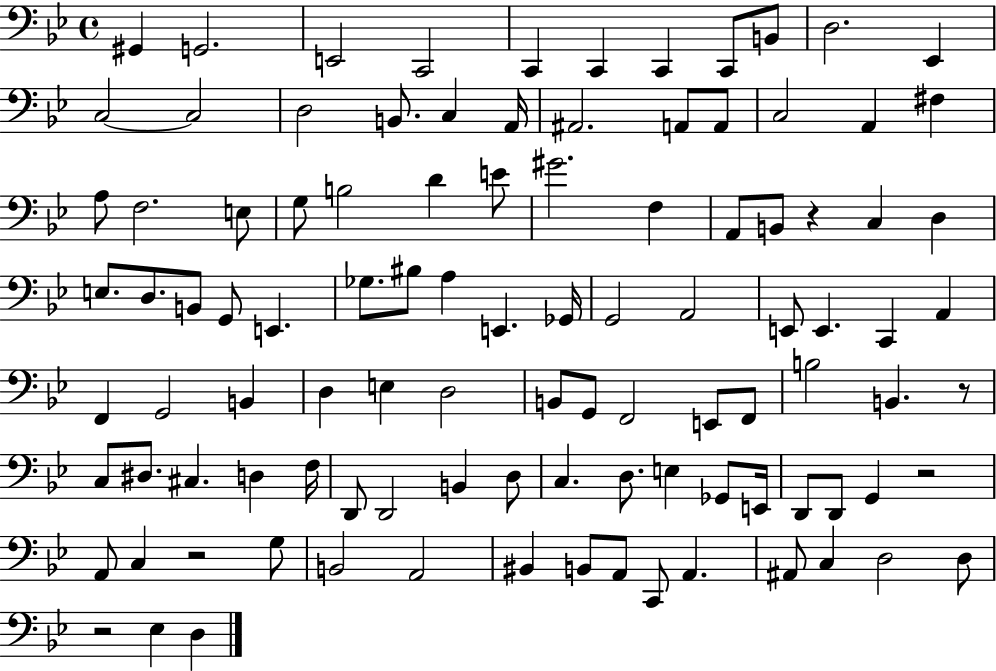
G#2/q G2/h. E2/h C2/h C2/q C2/q C2/q C2/e B2/e D3/h. Eb2/q C3/h C3/h D3/h B2/e. C3/q A2/s A#2/h. A2/e A2/e C3/h A2/q F#3/q A3/e F3/h. E3/e G3/e B3/h D4/q E4/e G#4/h. F3/q A2/e B2/e R/q C3/q D3/q E3/e. D3/e. B2/e G2/e E2/q. Gb3/e. B#3/e A3/q E2/q. Gb2/s G2/h A2/h E2/e E2/q. C2/q A2/q F2/q G2/h B2/q D3/q E3/q D3/h B2/e G2/e F2/h E2/e F2/e B3/h B2/q. R/e C3/e D#3/e. C#3/q. D3/q F3/s D2/e D2/h B2/q D3/e C3/q. D3/e. E3/q Gb2/e E2/s D2/e D2/e G2/q R/h A2/e C3/q R/h G3/e B2/h A2/h B#2/q B2/e A2/e C2/e A2/q. A#2/e C3/q D3/h D3/e R/h Eb3/q D3/q